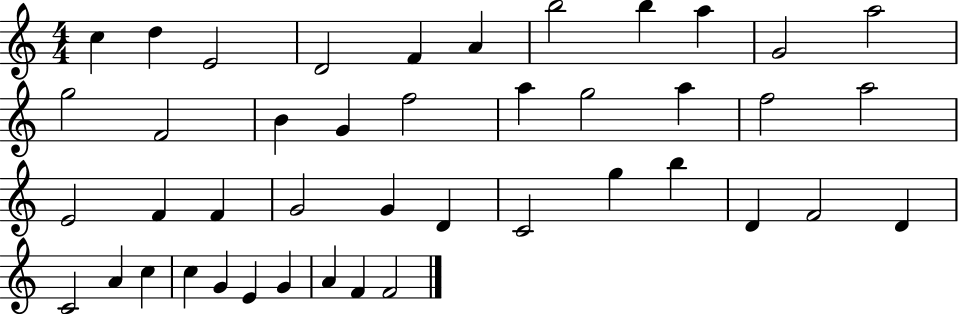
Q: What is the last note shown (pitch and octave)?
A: F4